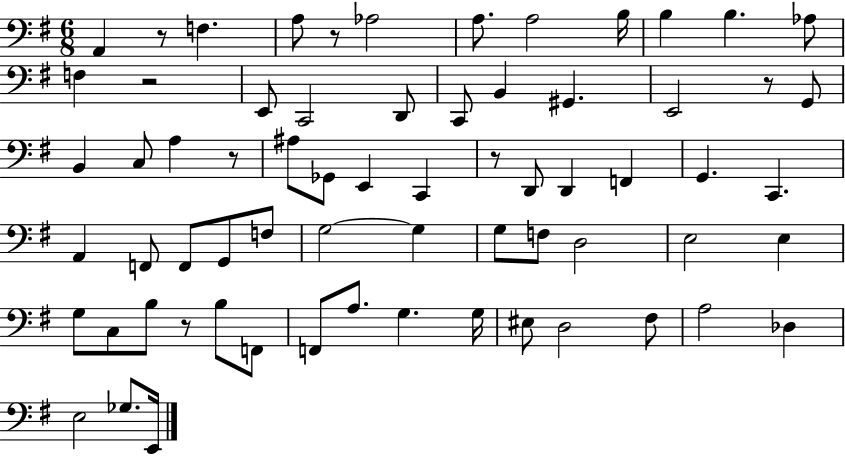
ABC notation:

X:1
T:
M:6/8
L:1/8
K:G clef=bass
A,,2 z =F,3 | A, z _A,4 | A,3/2 A,4 B,/2 | B,2 B,3 _A, |
=F,2 z4 | E,, C,,4 D,, | C,, B,,2 ^G,,3 | E,,4 z G,, |
B,,2 C, A,2 z | ^A, _G,, E,,2 C,,2 | z D,, D,,2 =F,,2 | G,,3 C,,3 |
A,,2 =F,, =F,, G,, =F, | G,4- G,2 | G, =F, D,4 | E,4 E,2 |
G, C, B, z B, =F,, | =F,, A,3/2 G,3 G,/2 | ^E, D,4 F, | A,4 _D,2 |
E,4 _G,3/2 E,,/2 |]